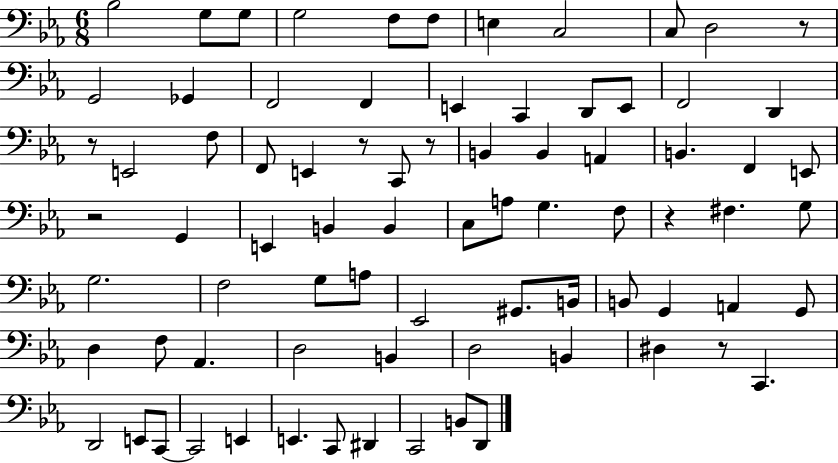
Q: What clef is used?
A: bass